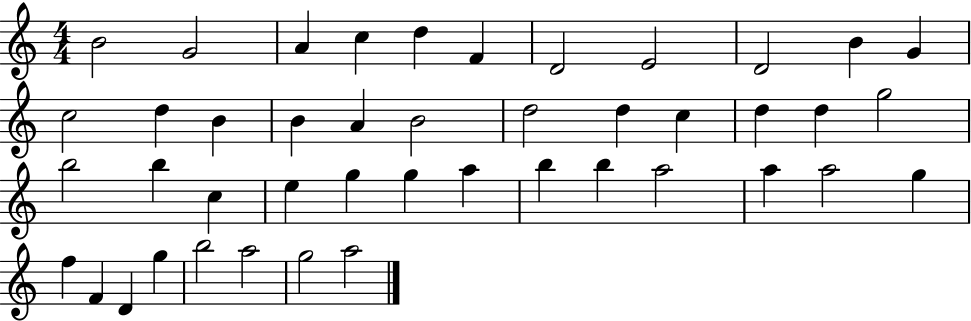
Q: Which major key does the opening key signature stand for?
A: C major